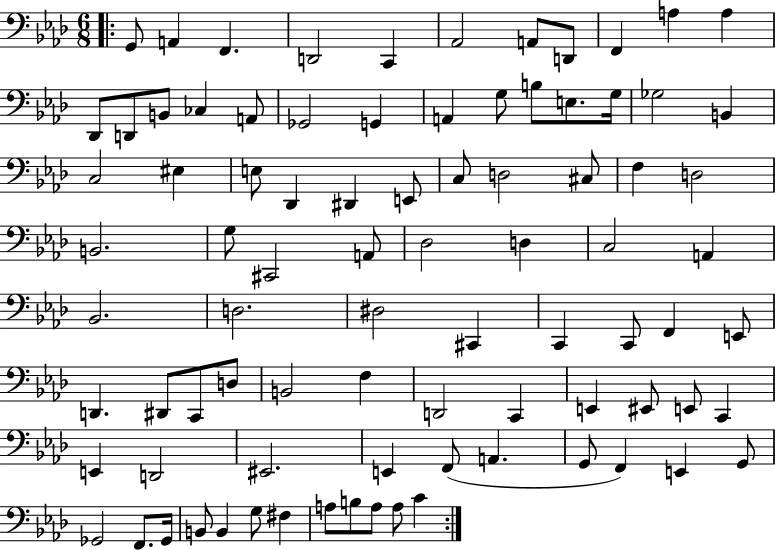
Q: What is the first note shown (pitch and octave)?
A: G2